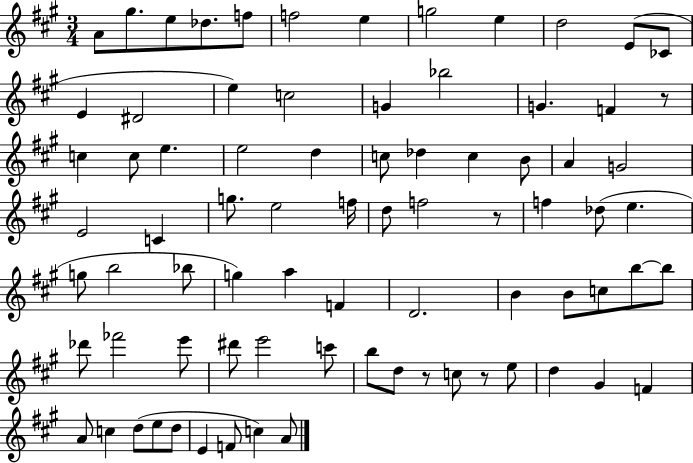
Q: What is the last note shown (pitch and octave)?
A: A4